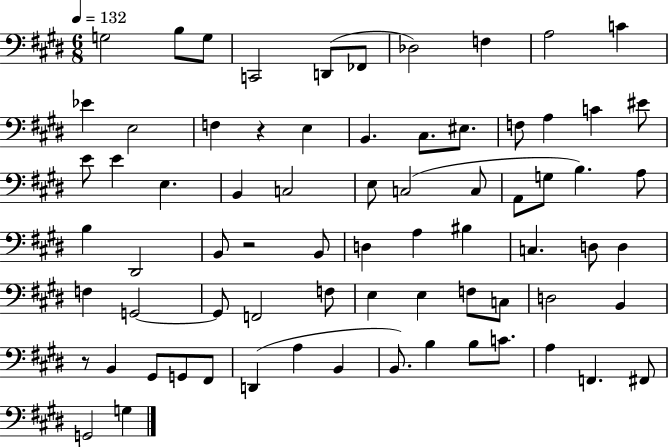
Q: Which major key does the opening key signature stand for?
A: E major